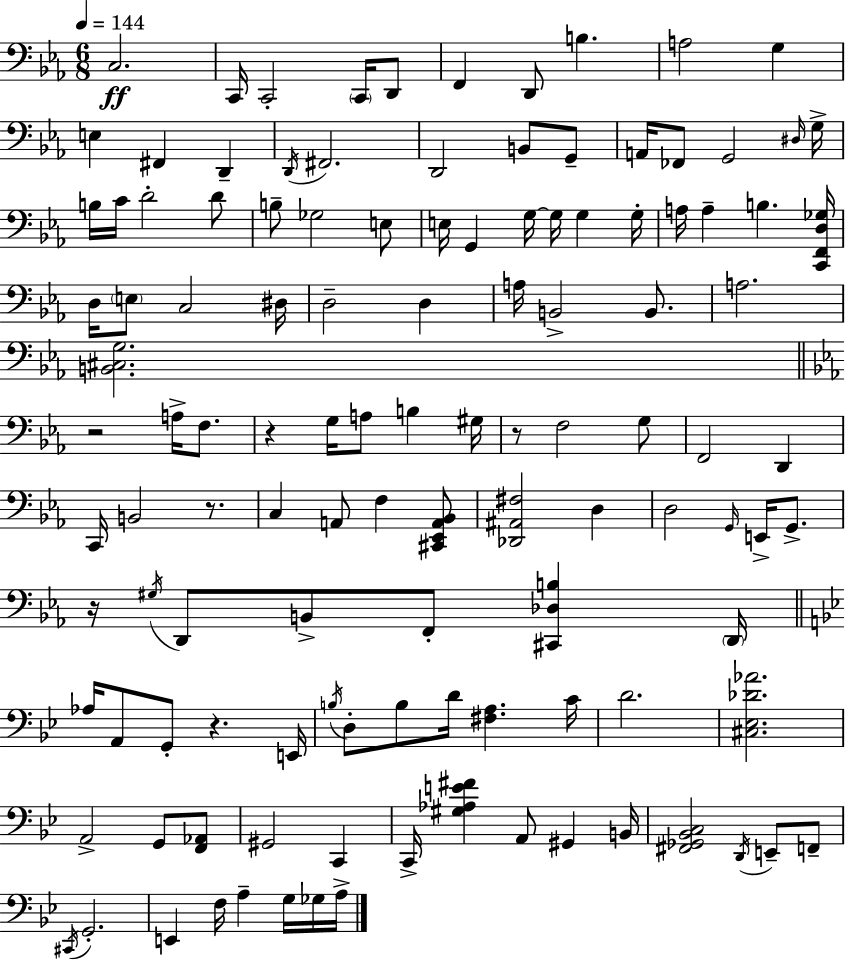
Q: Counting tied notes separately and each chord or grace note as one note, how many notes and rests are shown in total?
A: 119